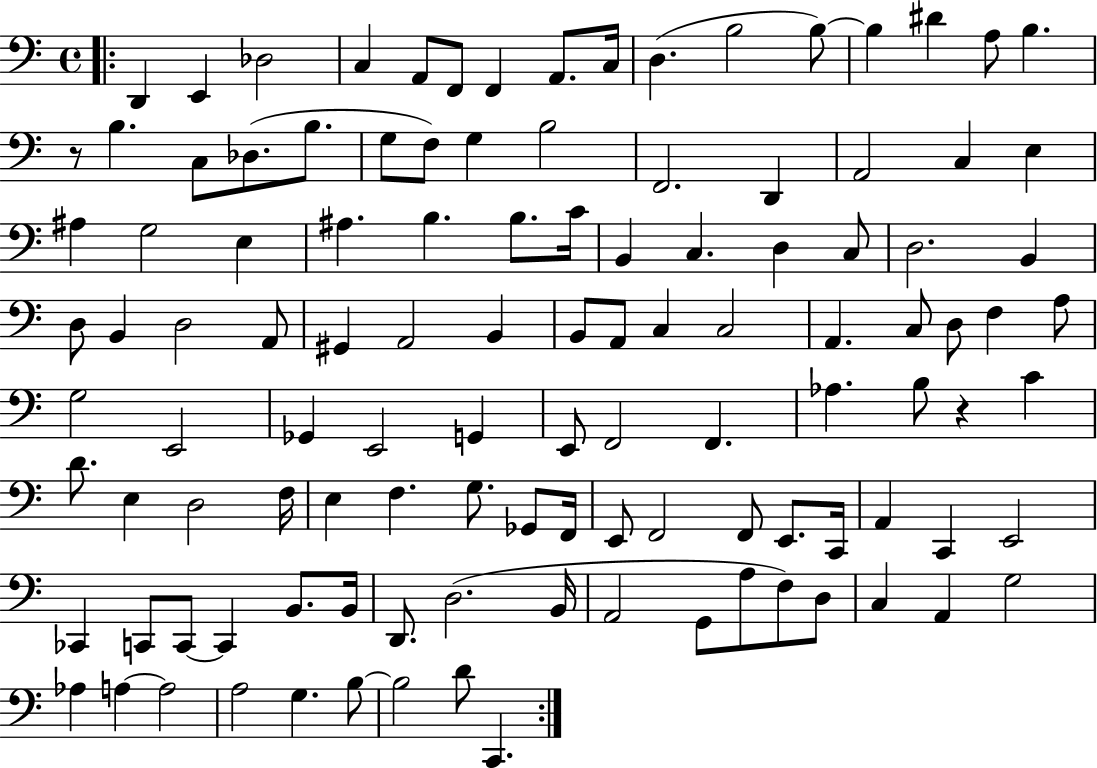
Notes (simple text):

D2/q E2/q Db3/h C3/q A2/e F2/e F2/q A2/e. C3/s D3/q. B3/h B3/e B3/q D#4/q A3/e B3/q. R/e B3/q. C3/e Db3/e. B3/e. G3/e F3/e G3/q B3/h F2/h. D2/q A2/h C3/q E3/q A#3/q G3/h E3/q A#3/q. B3/q. B3/e. C4/s B2/q C3/q. D3/q C3/e D3/h. B2/q D3/e B2/q D3/h A2/e G#2/q A2/h B2/q B2/e A2/e C3/q C3/h A2/q. C3/e D3/e F3/q A3/e G3/h E2/h Gb2/q E2/h G2/q E2/e F2/h F2/q. Ab3/q. B3/e R/q C4/q D4/e. E3/q D3/h F3/s E3/q F3/q. G3/e. Gb2/e F2/s E2/e F2/h F2/e E2/e. C2/s A2/q C2/q E2/h Cb2/q C2/e C2/e C2/q B2/e. B2/s D2/e. D3/h. B2/s A2/h G2/e A3/e F3/e D3/e C3/q A2/q G3/h Ab3/q A3/q A3/h A3/h G3/q. B3/e B3/h D4/e C2/q.